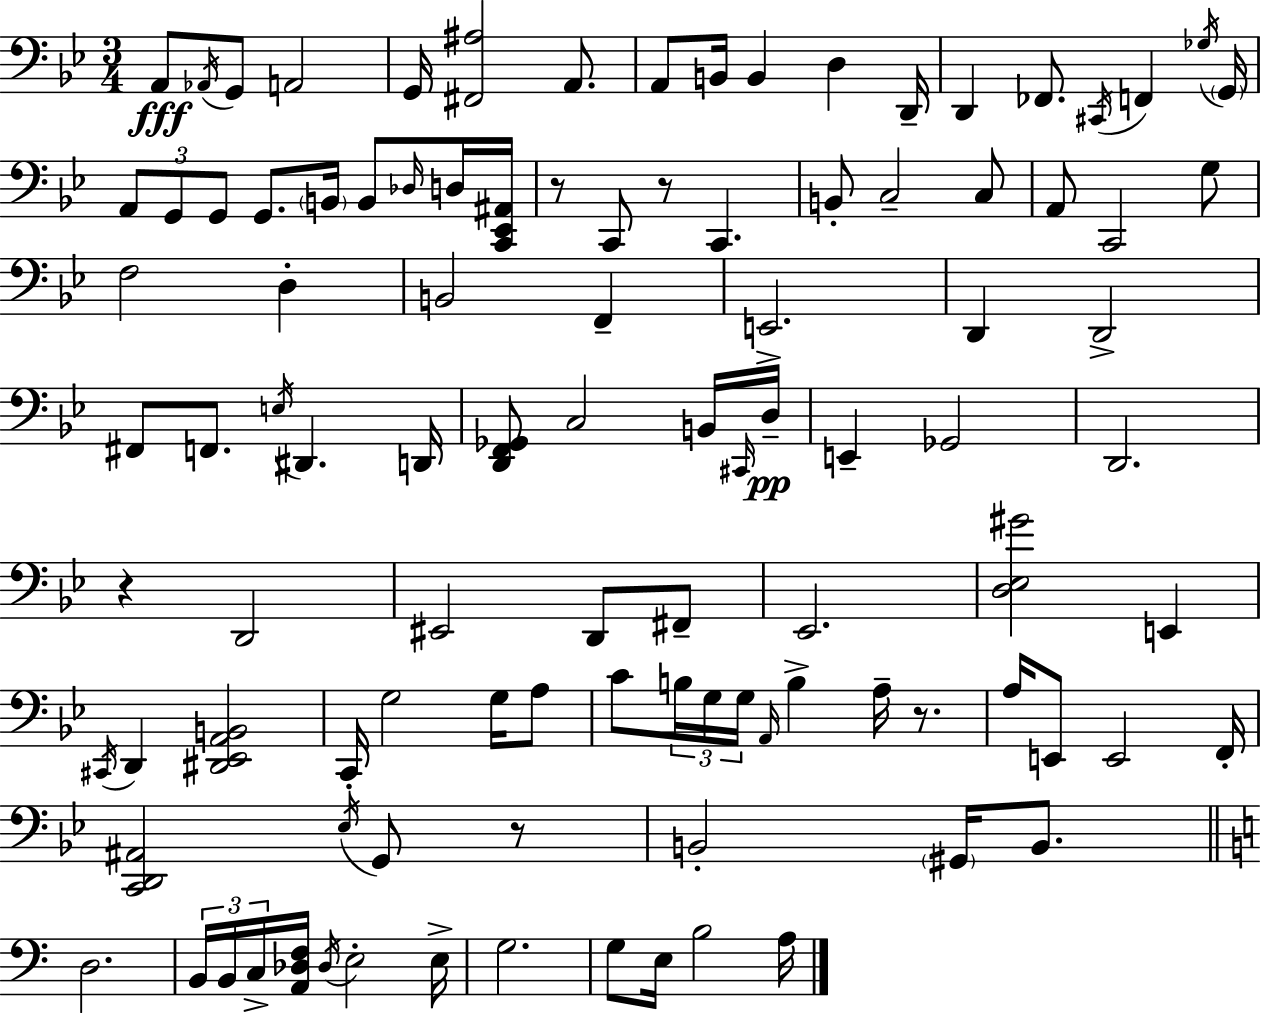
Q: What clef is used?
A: bass